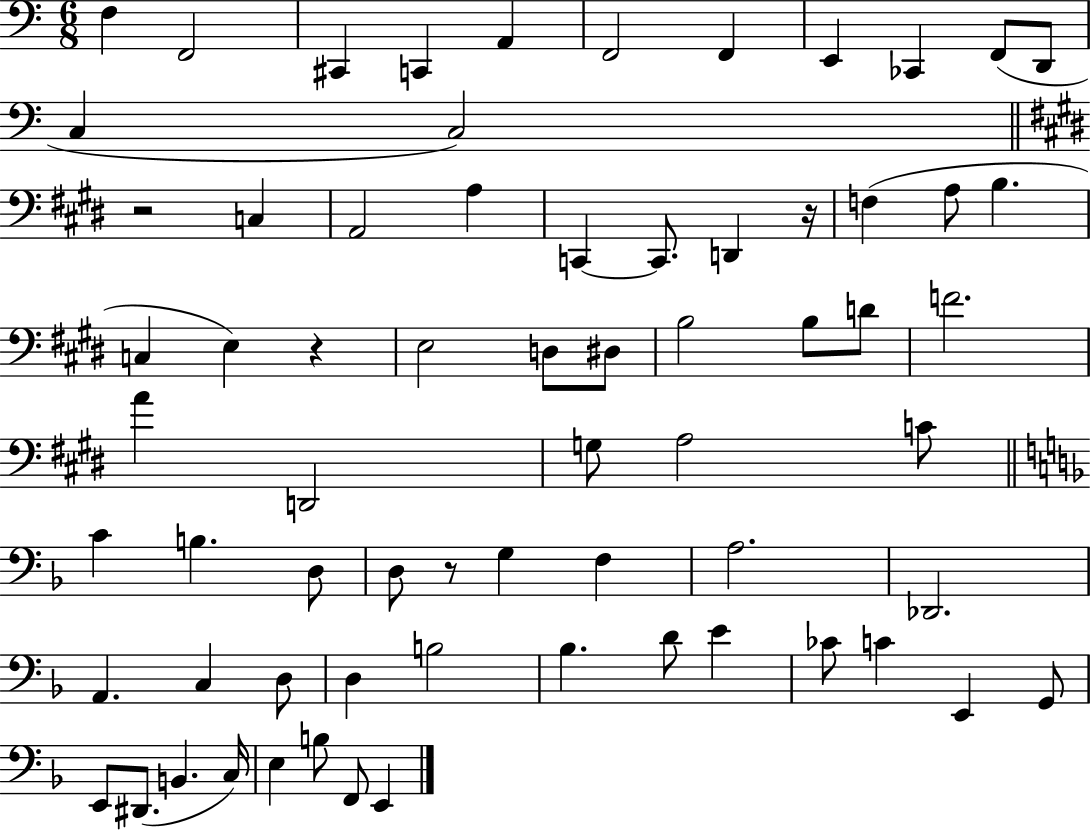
F3/q F2/h C#2/q C2/q A2/q F2/h F2/q E2/q Cb2/q F2/e D2/e C3/q C3/h R/h C3/q A2/h A3/q C2/q C2/e. D2/q R/s F3/q A3/e B3/q. C3/q E3/q R/q E3/h D3/e D#3/e B3/h B3/e D4/e F4/h. A4/q D2/h G3/e A3/h C4/e C4/q B3/q. D3/e D3/e R/e G3/q F3/q A3/h. Db2/h. A2/q. C3/q D3/e D3/q B3/h Bb3/q. D4/e E4/q Cb4/e C4/q E2/q G2/e E2/e D#2/e. B2/q. C3/s E3/q B3/e F2/e E2/q